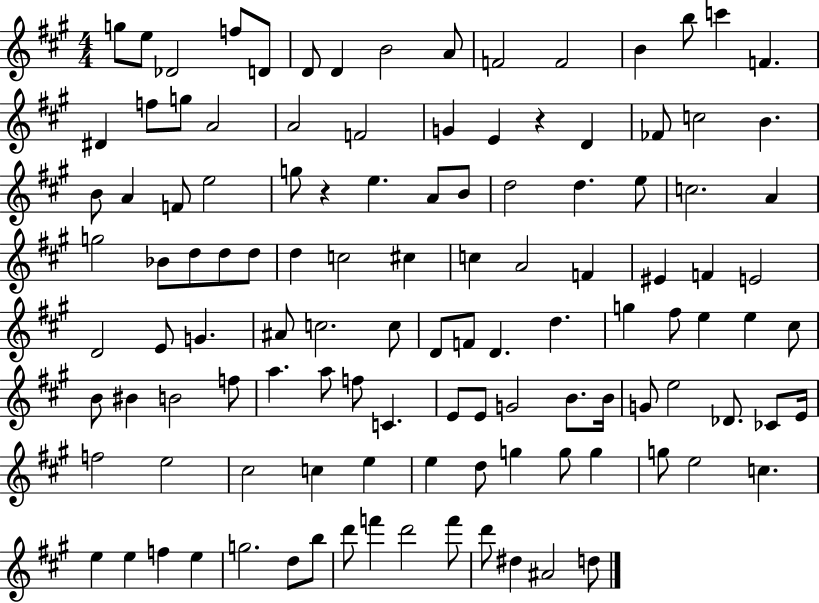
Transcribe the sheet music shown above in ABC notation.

X:1
T:
M:4/4
L:1/8
K:A
=g e _D4 =f =D | D D2 B4 A | =F4 =F4 | B2 b =c'2 =F3 |
^D2 =f =g A4 | A4 =F4 | =G2 E2 z2 D2 | _F =c4 B3 |
B A2 =F e4 | =g z2 e3 A B | d4 d3 e | =c6 A2 |
=g4 _B d d d | d2 =c4 ^c2 | =c2 A4 =F2 | ^E2 =F2 =E4 |
D4 E =G3 | ^A =c6 =c | D =F D3 d3 | =g2 f e2 e2 c |
B ^B2 =B4 =f | a3 a =f =C3 | E E =G4 B3/2 B/2 | =G e4 _D3/2 _C E/2 |
=f4 e4 | c4 =c2 e2 | e2 d =g2 =g =g2 | =g e4 =c3 |
e2 e2 =f2 e2 | =g6 d b | d' =f'2 d'4 =f' | d' ^d2 ^A4 =d |]